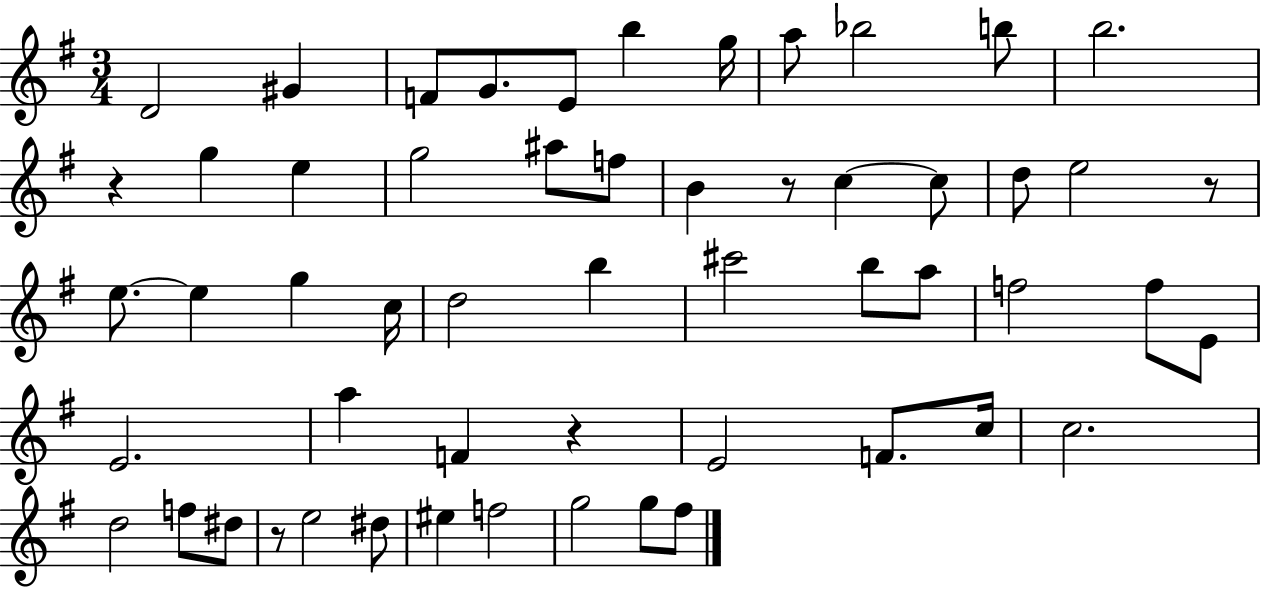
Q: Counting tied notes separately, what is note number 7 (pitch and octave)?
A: G5